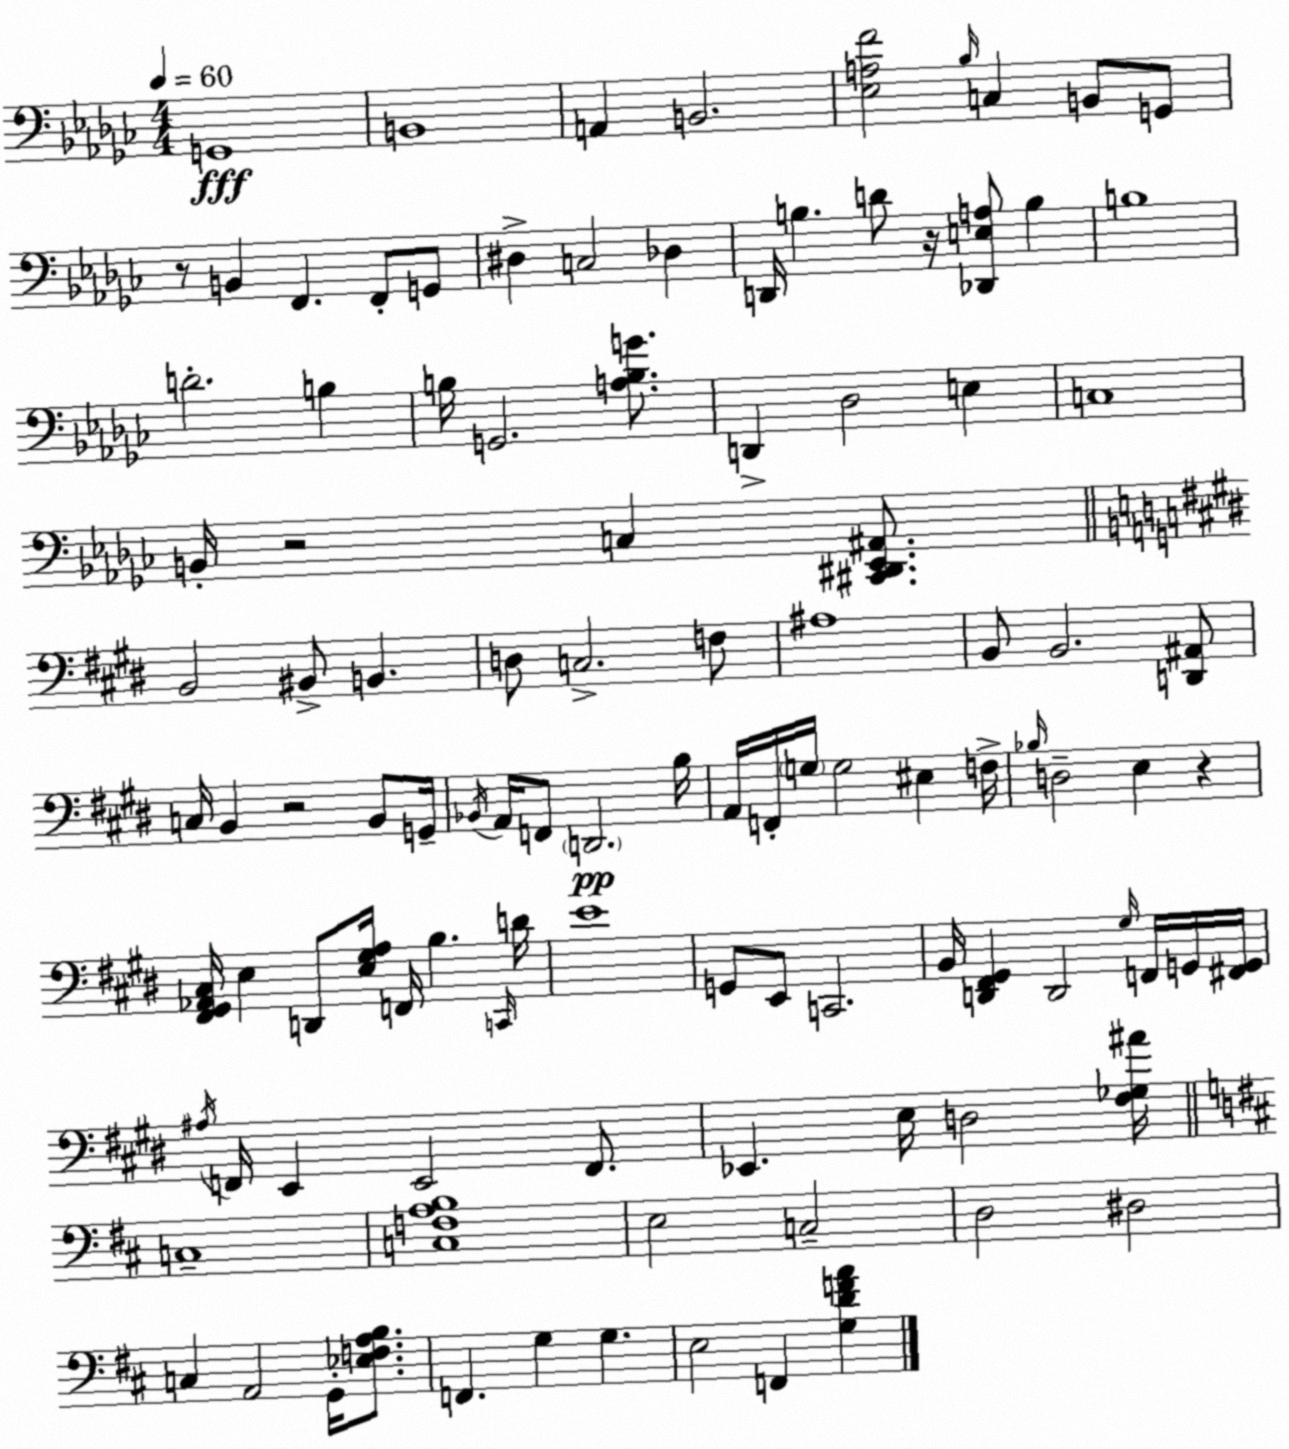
X:1
T:
M:4/4
L:1/8
Q:1/4=60
K:Ebm clef=bass
!fff!=G,,8 | =B,,8 | =A,,2 =B,,6 | [E,=A,F]4 {B,/2} =C,2 =B,, =G,, |
z =B,,2 F,,3 .F,, =G,, | !accent!^D,2 =C,4 _D,2 | =D,,/2 =B,3 =D z/2 [_D,,=E,=A,] =B,2 | =B,8 |
.=D6 =B,2 | =B,/2 =G,,6 [=A,=B,=G]3/2 | !accent!=D,,2 _D,4 =E,2 | =C,8 |
.=B,,/2 z4 =C,2 [^C,,^D,,E,,^A,,]3/2 ||
K:E clef=bass
B,,4 !accent!^B,, =B,,3 | =D, !accent!=C,6 =F, | ^A,8 | B,, B,,6 [=D,,^A,,] |
=C,/2 B,,2 z4 B,, !tenuto!=G,,/2 | {/_B,,/2} A,,/2 =F,, !pp!=D,,6 =B,/2 | A,,/2 .=F,,/2 =G,/2 =G,4 ^E,2 !accent!=F,/2 | {_B,/2} !tenuto!=D,4 E,2 z2 |
[F,,G,,_A,,C,]/2 E,2 =D,, [E,G,=A,]/2 =F,,/2 B,3 {=C,,/2} =D/2 | E8 | =G,, E,, =C,,6 | B,,/2 [=D,,F,,G,,]2 =D,,4 {G,/2} =F,,/2 =G,,/2 [^F,,=G,,]/2 |
{/^A,/2} =F,,/2 E,,2 E,,4 =F,,3/2 | _E,,3 =E,/2 =D,4 [F,_G,^A]/2 ||
K:Bm clef=bass
!tenuto!=C,8 | [=C,=F,A,B,]8 | E,4 !tenuto!=C,4 | D,4 ^D,4 |
=C,2 A,,4 .G,,/2 [_E,=F,A,B,]3/2 | =F,,3 G,2 G,3 | E,4 =F,,2 [G,D=FA]2 |]